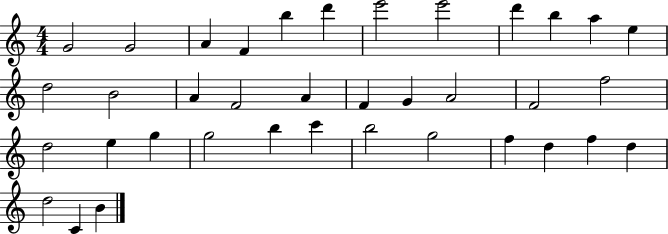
{
  \clef treble
  \numericTimeSignature
  \time 4/4
  \key c \major
  g'2 g'2 | a'4 f'4 b''4 d'''4 | e'''2 e'''2 | d'''4 b''4 a''4 e''4 | \break d''2 b'2 | a'4 f'2 a'4 | f'4 g'4 a'2 | f'2 f''2 | \break d''2 e''4 g''4 | g''2 b''4 c'''4 | b''2 g''2 | f''4 d''4 f''4 d''4 | \break d''2 c'4 b'4 | \bar "|."
}